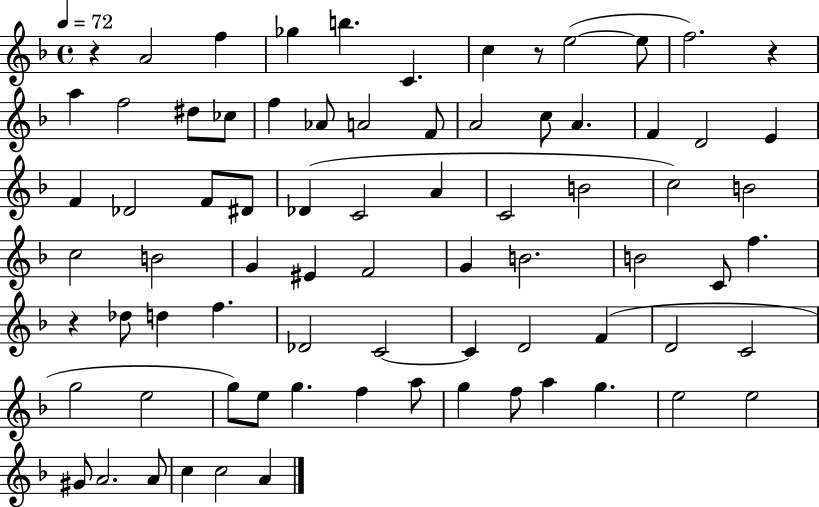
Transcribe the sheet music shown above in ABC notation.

X:1
T:
M:C
L:1/8
Q:1/4=72
K:F
z2 A4 f2 | _g2 =b3 C3 | c2 z (e4- e | f6) z2 |
a2 f4 ^d _c | f2 _A =A4 F | A4 c A3 | F2 D4 E2 |
F2 _D4 F ^D | (_D2 C4 A2 | C4 =B4 | c4) =B4 |
c4 =B4 | G2 ^E2 F4 | G2 =B6 | =B4 C f3 |
z2 _d =d2 f3 | _D4 C4- | C2 D4 (F2 | D4 C4 |
g4 e4 | g) e g3 f2 a | g2 f a2 g3 | e4 e4 |
^G A6 A | c2 c4 A2 |]